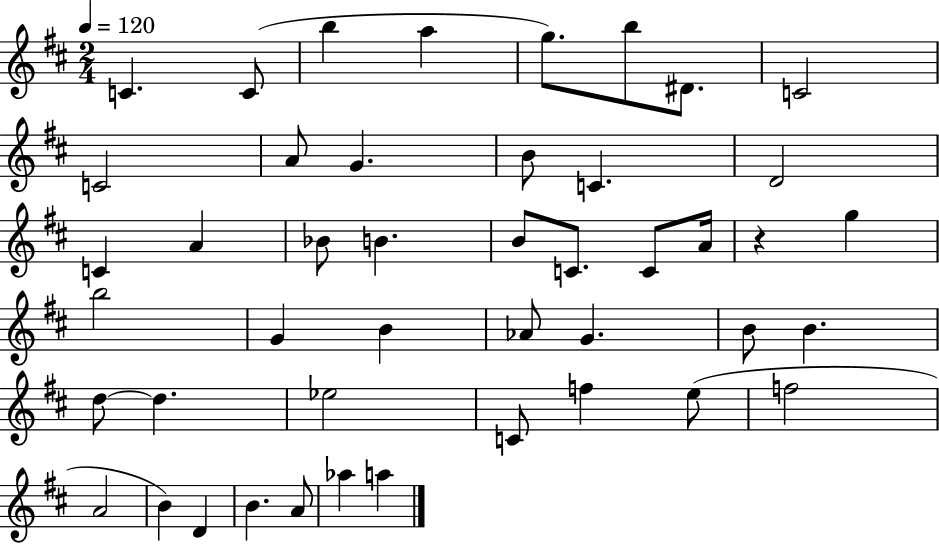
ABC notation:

X:1
T:
M:2/4
L:1/8
Q:1/4=120
K:D
=C3 (=C | b2 a2 | g3/2) b ^D3/2 | =C4 |
=C4 | A G3 | B =C3 | D4 |
=C2 A2 | _B =B3 | B =C3/2 =C A/2 | z2 g2 |
b4 | G2 B2 | _A G3 | B B3 |
d- d3 | _e4 | =C =f2 (e | =f4 |
A4 | B2) D2 | B3 A | _a2 =a2 |]